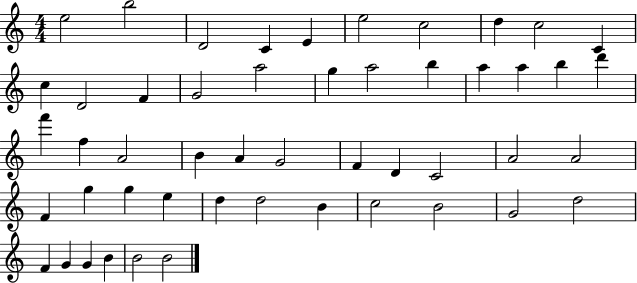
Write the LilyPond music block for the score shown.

{
  \clef treble
  \numericTimeSignature
  \time 4/4
  \key c \major
  e''2 b''2 | d'2 c'4 e'4 | e''2 c''2 | d''4 c''2 c'4 | \break c''4 d'2 f'4 | g'2 a''2 | g''4 a''2 b''4 | a''4 a''4 b''4 d'''4 | \break f'''4 f''4 a'2 | b'4 a'4 g'2 | f'4 d'4 c'2 | a'2 a'2 | \break f'4 g''4 g''4 e''4 | d''4 d''2 b'4 | c''2 b'2 | g'2 d''2 | \break f'4 g'4 g'4 b'4 | b'2 b'2 | \bar "|."
}